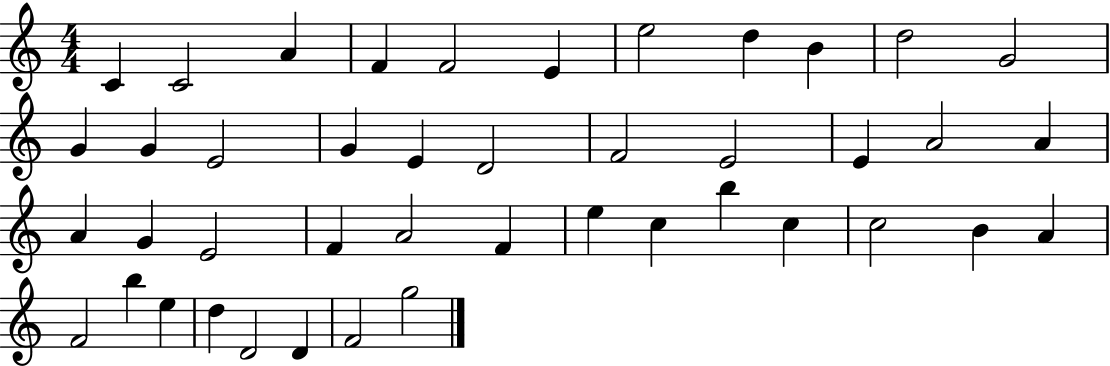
C4/q C4/h A4/q F4/q F4/h E4/q E5/h D5/q B4/q D5/h G4/h G4/q G4/q E4/h G4/q E4/q D4/h F4/h E4/h E4/q A4/h A4/q A4/q G4/q E4/h F4/q A4/h F4/q E5/q C5/q B5/q C5/q C5/h B4/q A4/q F4/h B5/q E5/q D5/q D4/h D4/q F4/h G5/h